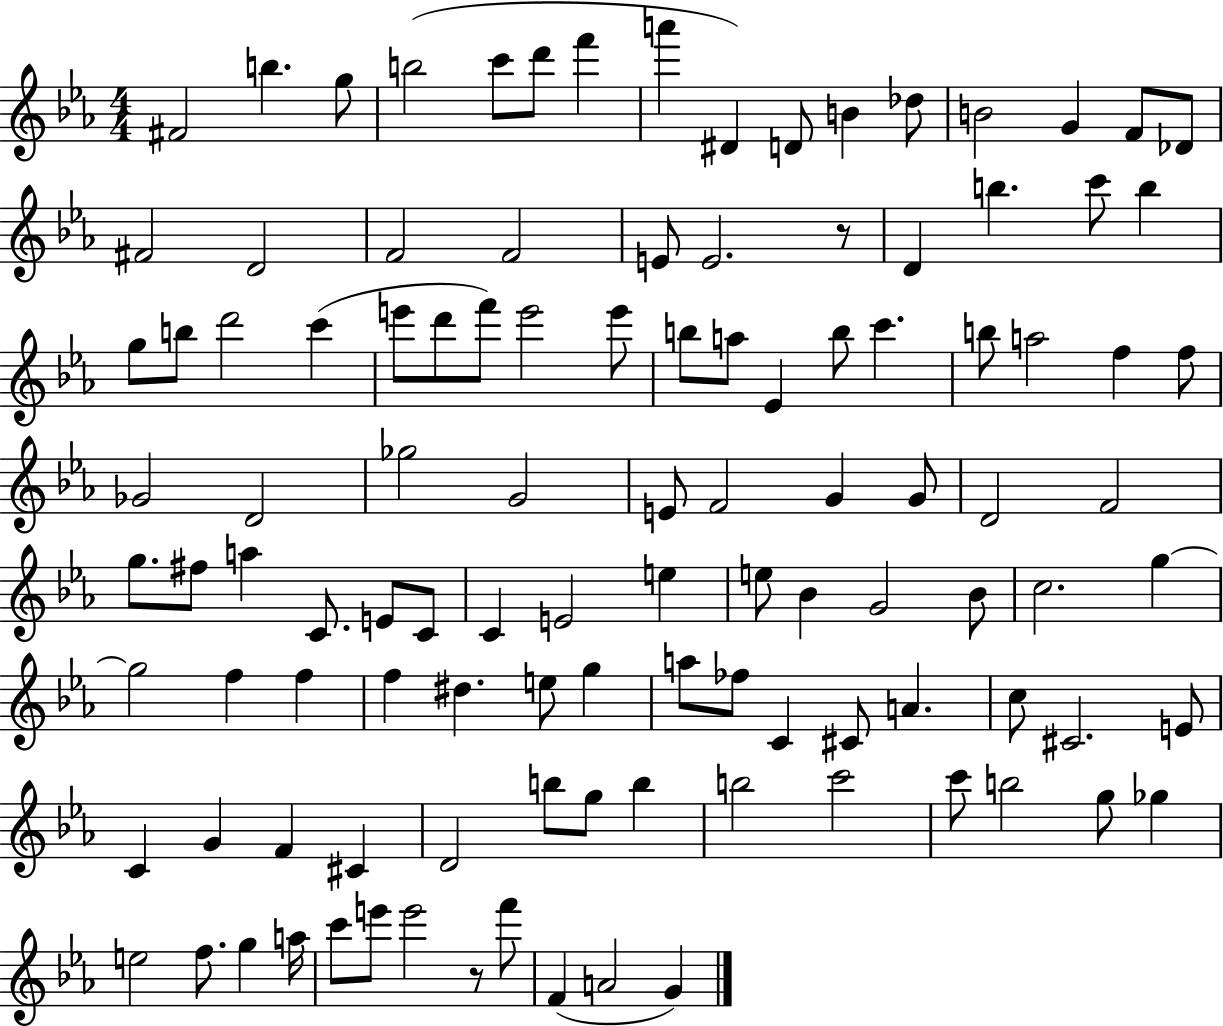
X:1
T:
M:4/4
L:1/8
K:Eb
^F4 =b3 g | (=b4 c' d' f'2 | =a'2 ^D2) =D =B2 _d | =B4 G2 F _D |
^F4 D4 | F4 F4 | =E =E6 z | D2 =b3 c' =b2 |
g =b d'4 (c'2 | =e' d' f') =e'4 =e' | =b =a E2 =b c'3 | =b =a4 f2 f |
_G4 D4 | _g4 =G4 | =E F4 G2 G | D4 F4 |
g3/2 ^f =a2 C3/2 =E C | C2 =E4 =e2 | =e B2 G4 B | c6 g2- |
g4 f2 f2 | f2 ^d3 =e g2 | =a _f C2 ^C =A3 | c ^C6 =E |
C2 G2 F2 ^C2 | D4 =b g =b2 | =b4 c'4 | c' =b4 g _g2 |
=e4 f3/2 g2 =a/2 | c' =e' =e'4 z f' | (F2 =A4 G2) |]